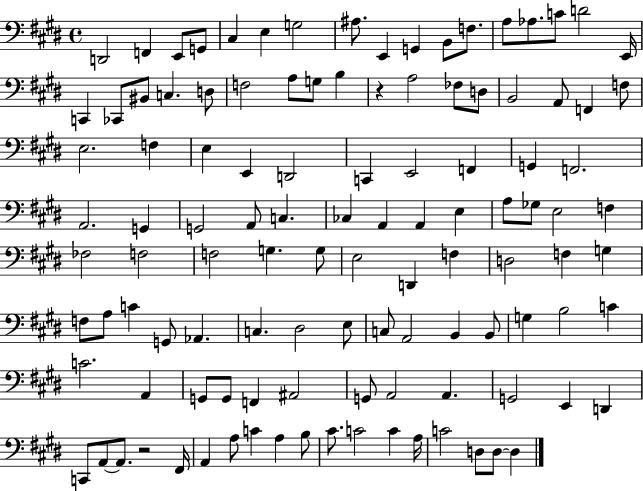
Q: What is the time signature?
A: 4/4